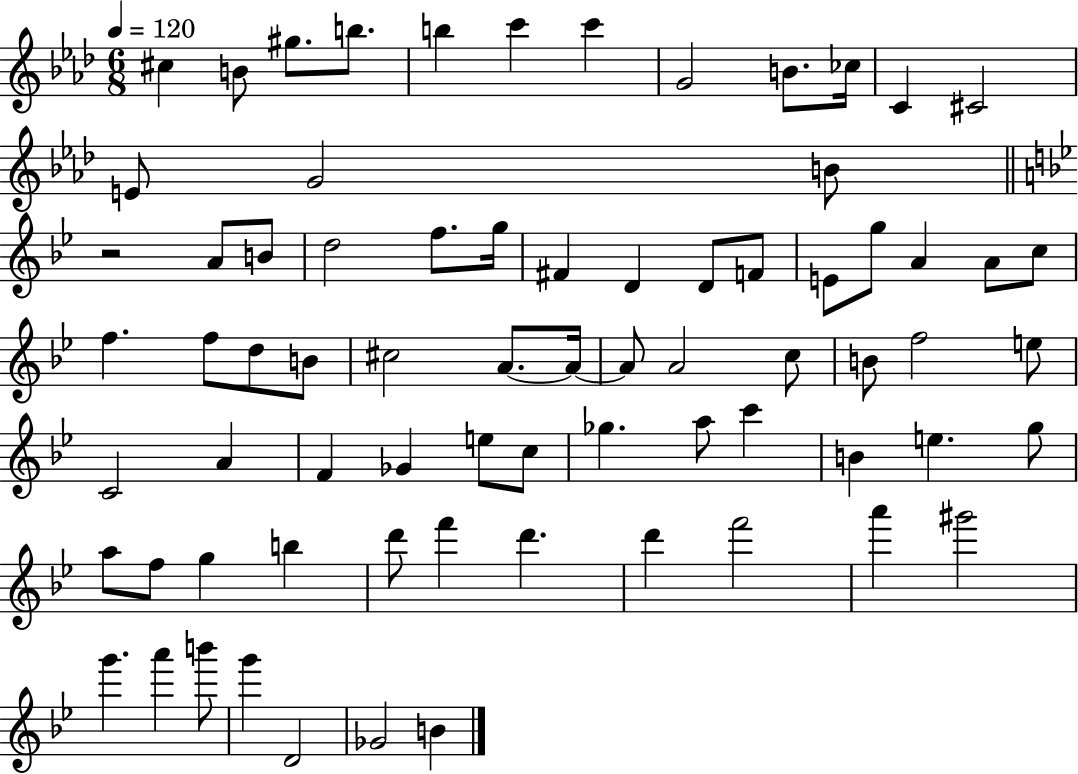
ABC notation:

X:1
T:
M:6/8
L:1/8
Q:1/4=120
K:Ab
^c2 =B ^g3/2 =b3/2 | =b2 c'2 c'2 | G4 =B3/2 _c/2 | C2 ^C4 |
=E G4 =B ||
K:Bb
z4 A =B | d4 f3/2 g/2 | ^F2 D2 D =F | =E g A2 A c |
f3 f d =B | ^c4 A3/2- A/2- | A A4 c | =B f4 =e |
C4 A2 | F2 _G2 =e c | _g3 a c'2 | =B2 =e3 g |
a f g2 =b2 | d' f'2 d'3 | d'2 f'4 | a'2 ^g'4 |
g'3 a'2 =b' | g'2 D4 | _G4 =B2 |]